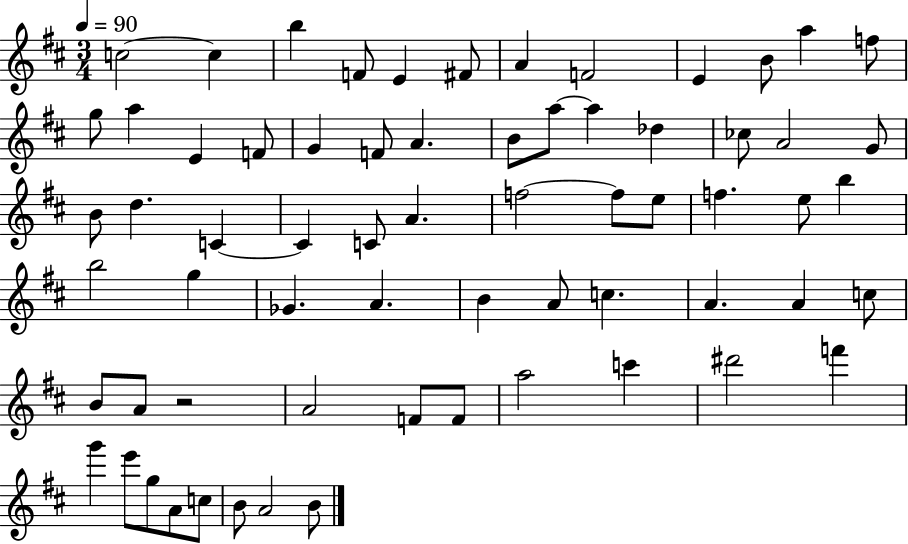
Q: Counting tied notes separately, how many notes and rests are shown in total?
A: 66